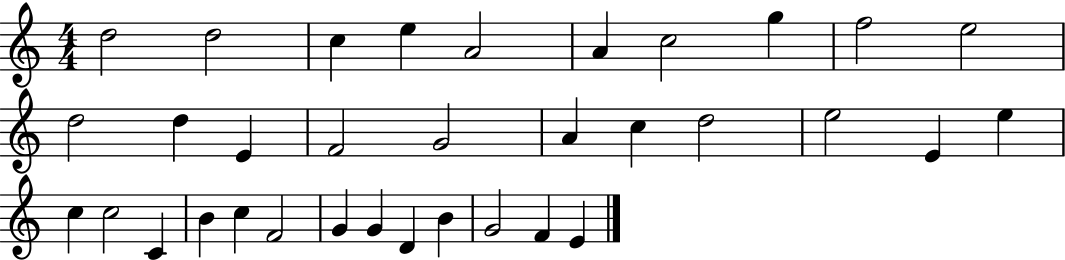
D5/h D5/h C5/q E5/q A4/h A4/q C5/h G5/q F5/h E5/h D5/h D5/q E4/q F4/h G4/h A4/q C5/q D5/h E5/h E4/q E5/q C5/q C5/h C4/q B4/q C5/q F4/h G4/q G4/q D4/q B4/q G4/h F4/q E4/q